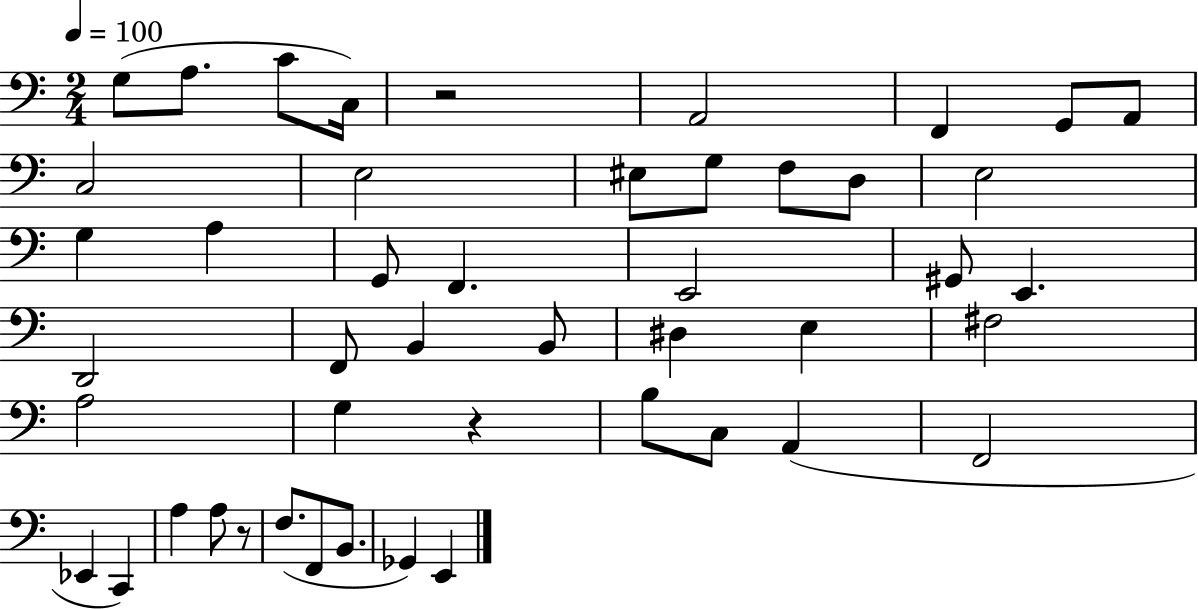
G3/e A3/e. C4/e C3/s R/h A2/h F2/q G2/e A2/e C3/h E3/h E#3/e G3/e F3/e D3/e E3/h G3/q A3/q G2/e F2/q. E2/h G#2/e E2/q. D2/h F2/e B2/q B2/e D#3/q E3/q F#3/h A3/h G3/q R/q B3/e C3/e A2/q F2/h Eb2/q C2/q A3/q A3/e R/e F3/e. F2/e B2/e. Gb2/q E2/q